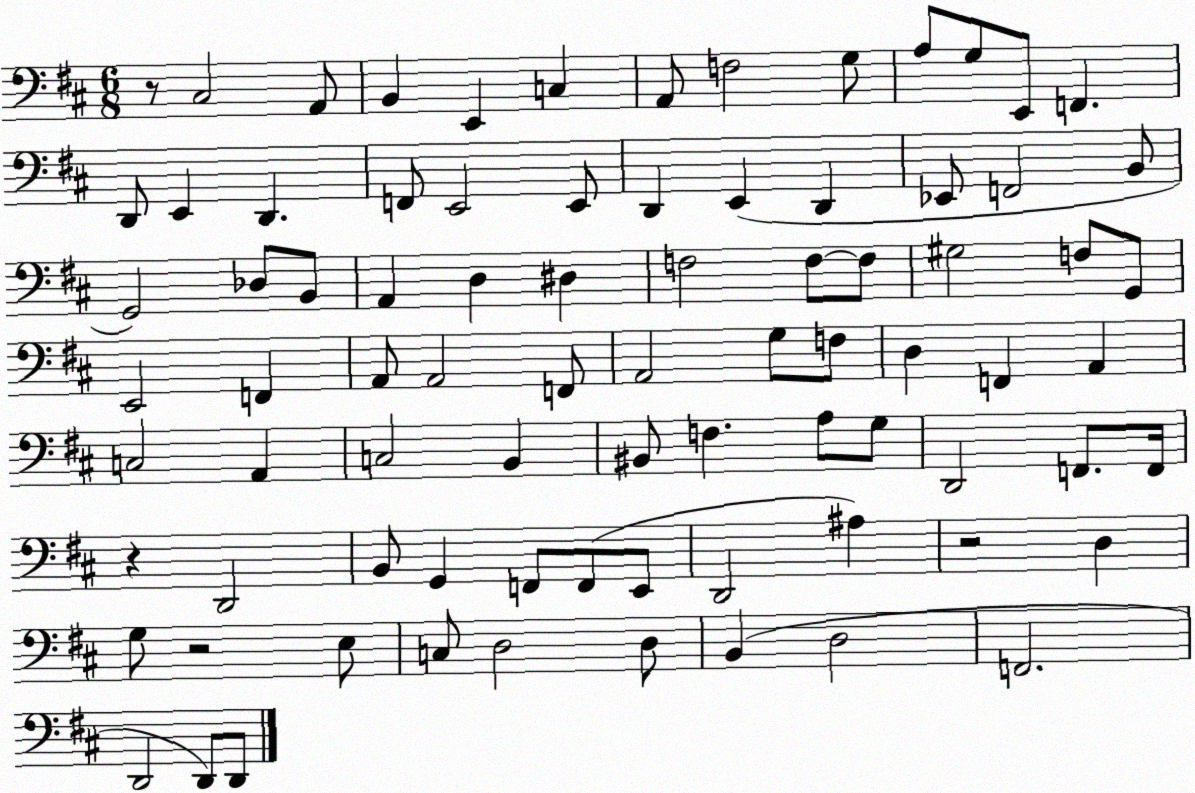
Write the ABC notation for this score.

X:1
T:
M:6/8
L:1/8
K:D clef=bass
z C,4 A,, | B,,2 E,,2 =C,2 | A,, =F,4 G, | A, G, E,, =F,,3 |
D,, E,,2 D,,3 | =F,, E,,4 E,, | D,,2 (E,,2 D,,2 | _E,, =F,,4 B,, |
G,,4) _D, B,, | A,,2 D,2 ^D,2 | =F,4 =F,- =F, | ^G,4 =F, =G,, |
E,,4 =F,,2 | A,, A,,4 =F,, | A,,4 G, =F, | D,2 =F,,2 A,,2 |
=C,4 A,,2 | =C,4 B,,2 | ^B,, =F,3 A, G, | D,,4 =F,,3/2 =F,,/2 |
z2 D,,4 | B,, G,,2 =F,, (=F,, E,, | D,,4 ^A,2) | z4 D,2 |
G, z4 E, | =C, D,4 D, | (B,,2 D,4 | =F,,6 |
D,,4 D,,) D,, |]